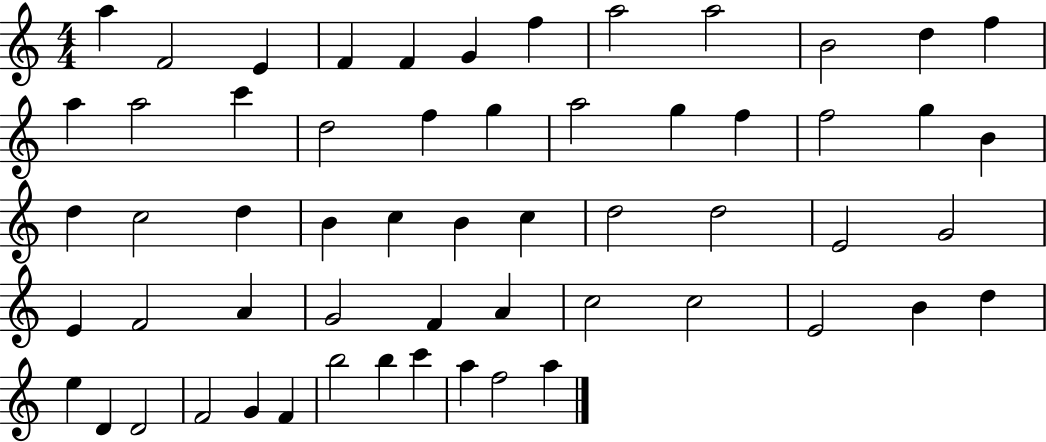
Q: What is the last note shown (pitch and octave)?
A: A5